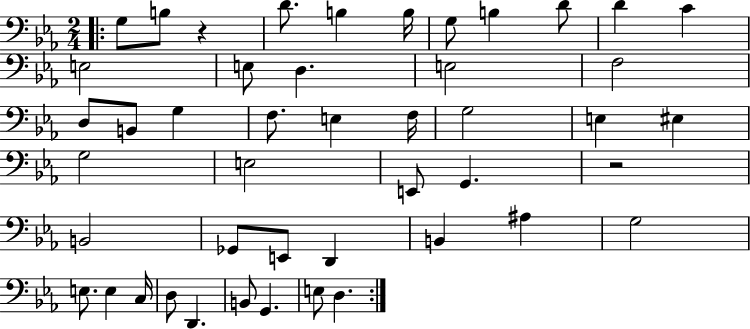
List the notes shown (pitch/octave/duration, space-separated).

G3/e B3/e R/q D4/e. B3/q B3/s G3/e B3/q D4/e D4/q C4/q E3/h E3/e D3/q. E3/h F3/h D3/e B2/e G3/q F3/e. E3/q F3/s G3/h E3/q E#3/q G3/h E3/h E2/e G2/q. R/h B2/h Gb2/e E2/e D2/q B2/q A#3/q G3/h E3/e. E3/q C3/s D3/e D2/q. B2/e G2/q. E3/e D3/q.